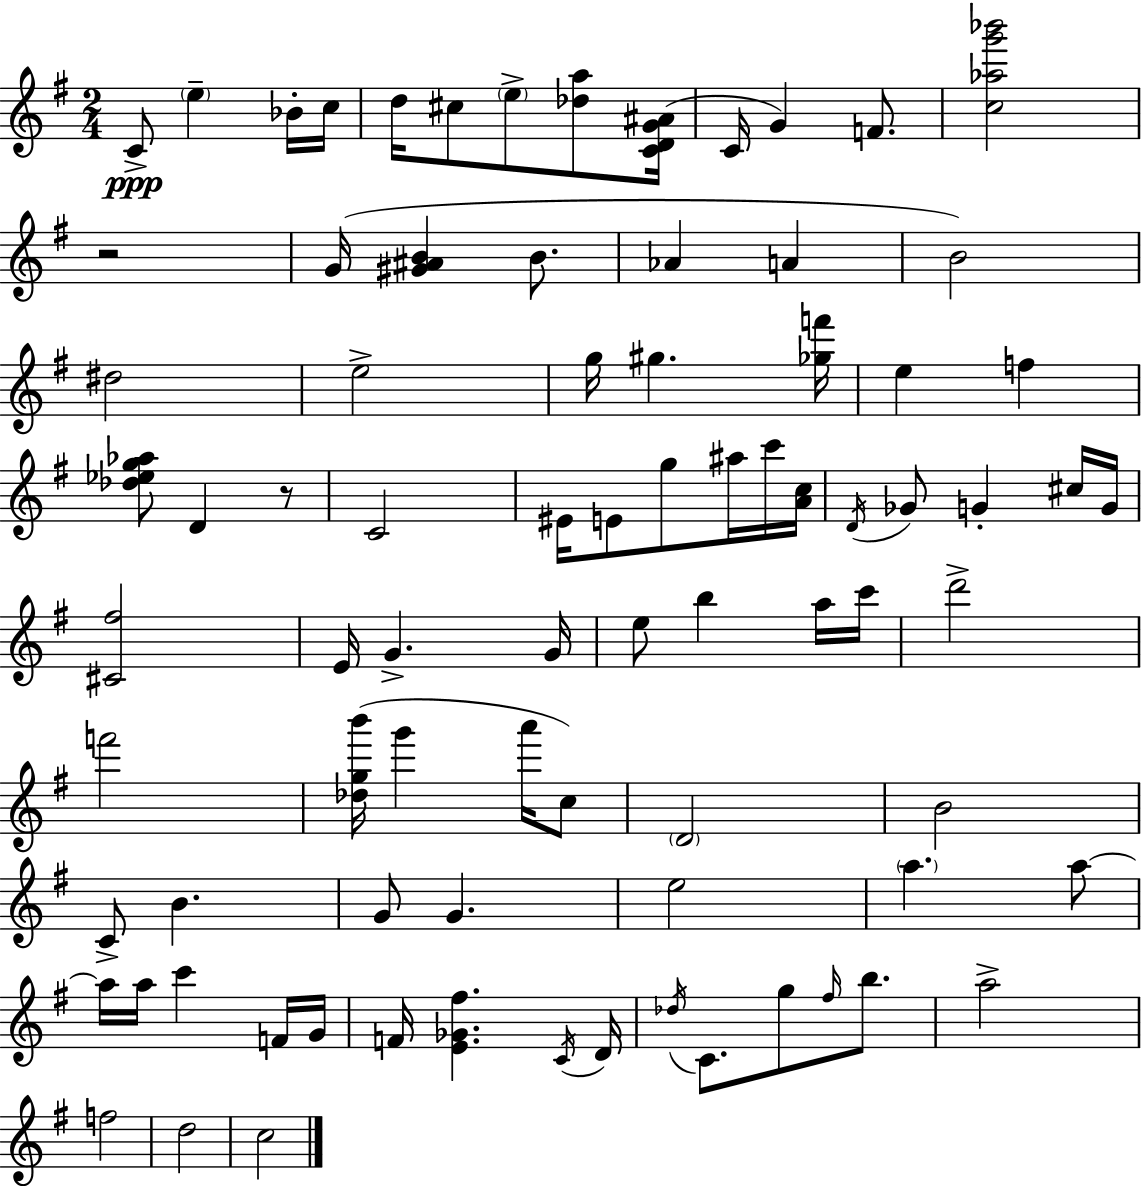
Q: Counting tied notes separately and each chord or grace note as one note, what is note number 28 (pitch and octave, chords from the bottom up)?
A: D4